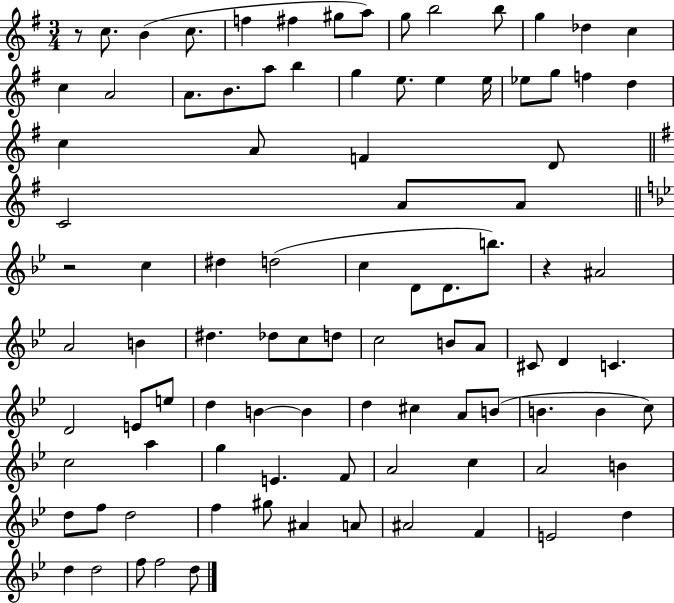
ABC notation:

X:1
T:
M:3/4
L:1/8
K:G
z c3/2 (B2 c3/2 | =f2 ^f2 ^g a) | g b4 b | g2 _d2 c2 |
c2 A4 | A3/2 B3/2 a b2 | g2 e3/2 e2 e/2 | _e g =f2 d2 |
c2 A =F2 D ||
K:G
C4 A A ||
K:Bb
z4 c2 | ^d2 (=d4 | c2 D D3/2 =b3/2) | z2 ^A4 |
A4 =B2 | ^d3 _d c =d | c4 =B A | ^C D2 =C3 |
D4 =E =e | d2 =B2- =B2 | d2 ^c2 A (=B | =B3 =B2 c) |
c4 a2 | g2 =E3 F | A4 c2 | A4 =B2 |
d f d4 | f2 ^g ^A2 =A | ^A4 F2 | =E4 d2 |
d2 d4 | f f4 d |]